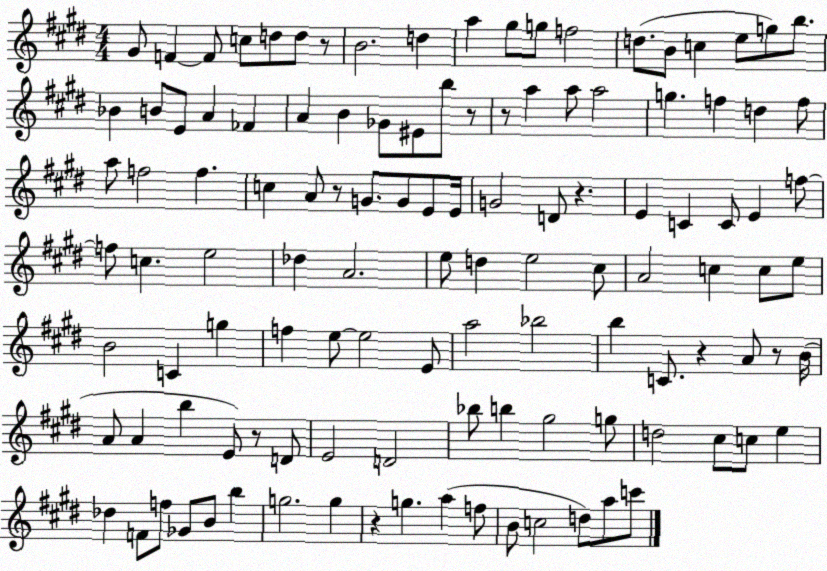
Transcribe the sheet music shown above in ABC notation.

X:1
T:
M:4/4
L:1/8
K:E
G =F2- =F =c =d =d z | B6 =d2 | a2 g =g =f4 | (=d3/2 B =c2 e =g) b3/2 |
_B2 =B E A2 _F2 | A2 B2 _G ^E b z | z a2 a a4 | =g3 =f2 =d2 =f |
a =f4 =f3 | =c2 A z =G3/2 =G E E/2 | =G4 =D z3 | E2 =C2 =C E2 =f- |
=f =c3 e4 | _d2 A6 | e =d2 e4 c | A4 =c2 =c e |
B4 =C2 =g2 | =f2 e- e4 E | a4 _b4 | b2 =C3/2 z2 A z (B/2 |
A A2 b2 E) z =D | E4 =D4 | _b =b2 g4 =g | =d4 c =c e2 |
_d2 =F =f _G B b2 | =g6 =g2 | z2 =g3 (a2 =f | B =c4 =d) a =c' |]